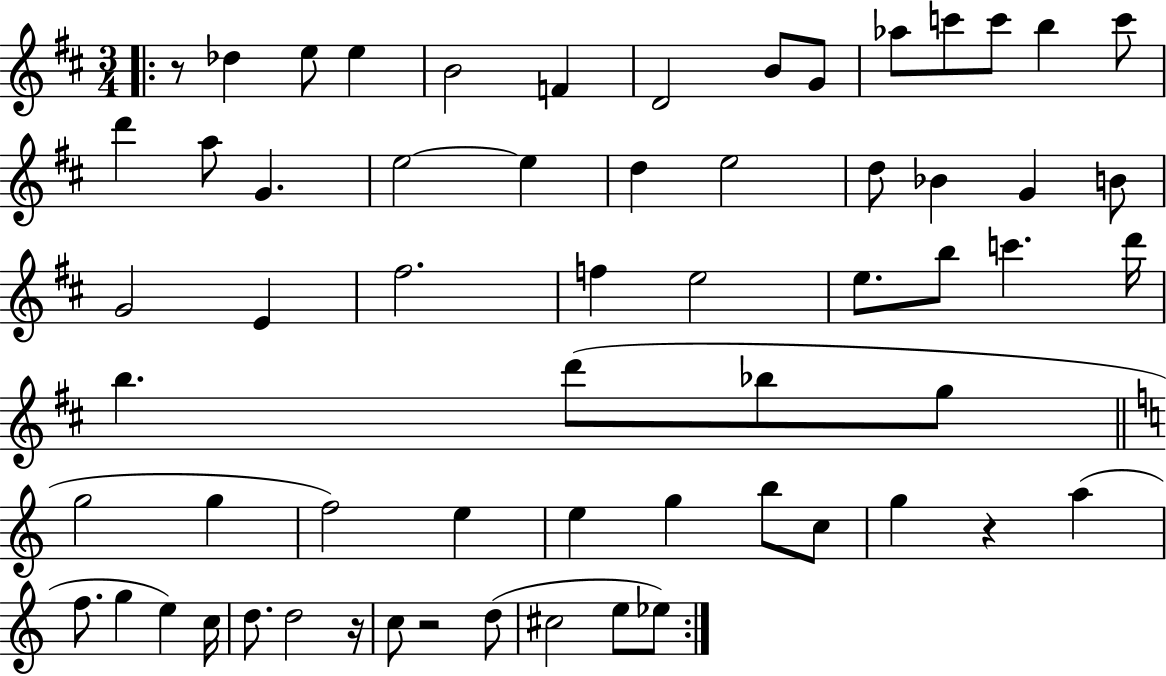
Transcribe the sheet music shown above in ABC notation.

X:1
T:
M:3/4
L:1/8
K:D
|: z _d2 e e2 | B4 =F2 | D4 B G | _a =c' =c' b2 =c' |
d'2 a G3 | e4- e2 | d2 e4 | d _B2 G2 =B |
G4 E2 | f6 | =f2 e4 | e3/2 b =c'3 d'/2 |
b3 (d' _b g ||
K:C
g4 g2 | f4) e2 | e2 g2 b c | g2 z2 (a2 |
f3/2 g2 e2) c/2 | d3/2 d4 z/2 | c z4 (d | ^c4 e _e) :|